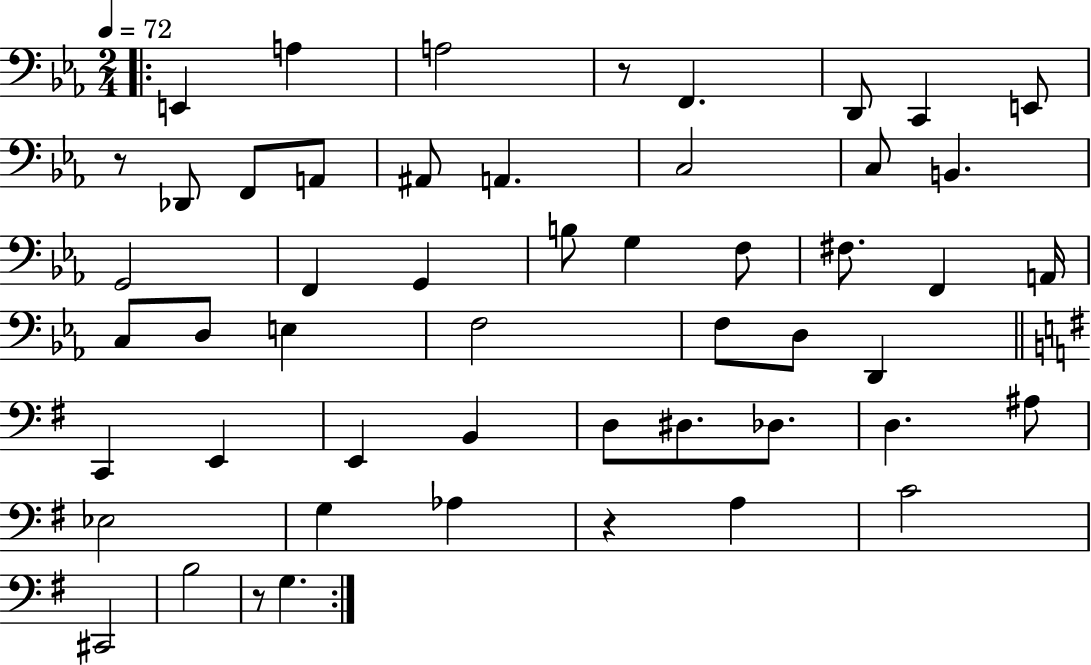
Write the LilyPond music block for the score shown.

{
  \clef bass
  \numericTimeSignature
  \time 2/4
  \key ees \major
  \tempo 4 = 72
  \repeat volta 2 { \bar ".|:" e,4 a4 | a2 | r8 f,4. | d,8 c,4 e,8 | \break r8 des,8 f,8 a,8 | ais,8 a,4. | c2 | c8 b,4. | \break g,2 | f,4 g,4 | b8 g4 f8 | fis8. f,4 a,16 | \break c8 d8 e4 | f2 | f8 d8 d,4 | \bar "||" \break \key g \major c,4 e,4 | e,4 b,4 | d8 dis8. des8. | d4. ais8 | \break ees2 | g4 aes4 | r4 a4 | c'2 | \break cis,2 | b2 | r8 g4. | }
}